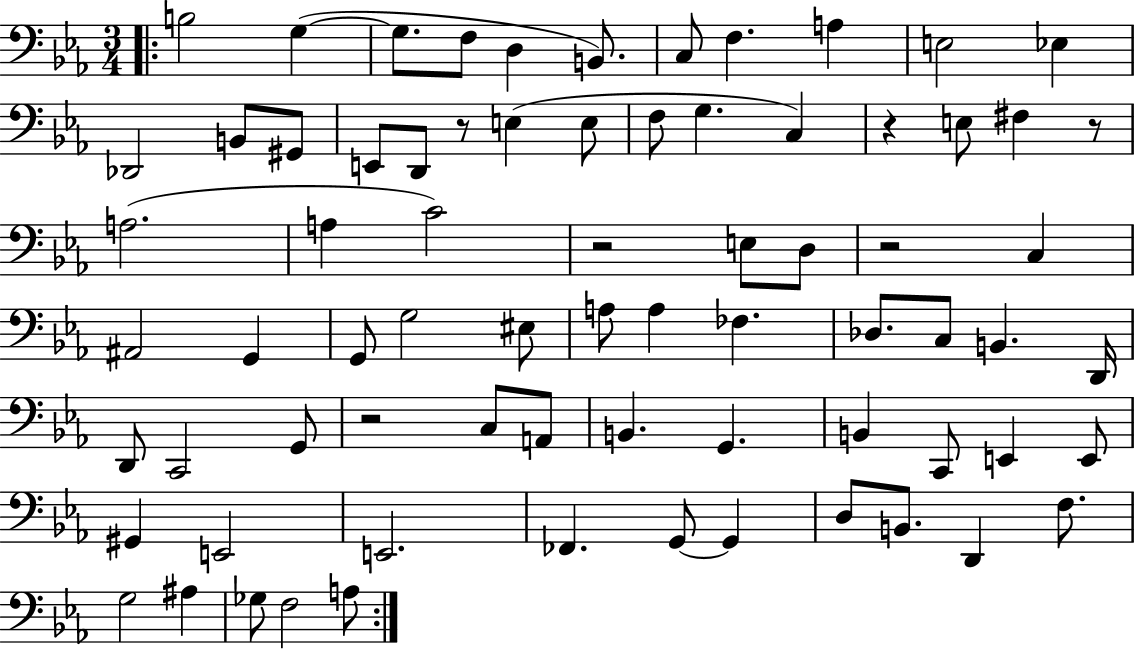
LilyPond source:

{
  \clef bass
  \numericTimeSignature
  \time 3/4
  \key ees \major
  \repeat volta 2 { \bar ".|:" b2 g4~( | g8. f8 d4 b,8.) | c8 f4. a4 | e2 ees4 | \break des,2 b,8 gis,8 | e,8 d,8 r8 e4( e8 | f8 g4. c4) | r4 e8 fis4 r8 | \break a2.( | a4 c'2) | r2 e8 d8 | r2 c4 | \break ais,2 g,4 | g,8 g2 eis8 | a8 a4 fes4. | des8. c8 b,4. d,16 | \break d,8 c,2 g,8 | r2 c8 a,8 | b,4. g,4. | b,4 c,8 e,4 e,8 | \break gis,4 e,2 | e,2. | fes,4. g,8~ g,4 | d8 b,8. d,4 f8. | \break g2 ais4 | ges8 f2 a8 | }
}